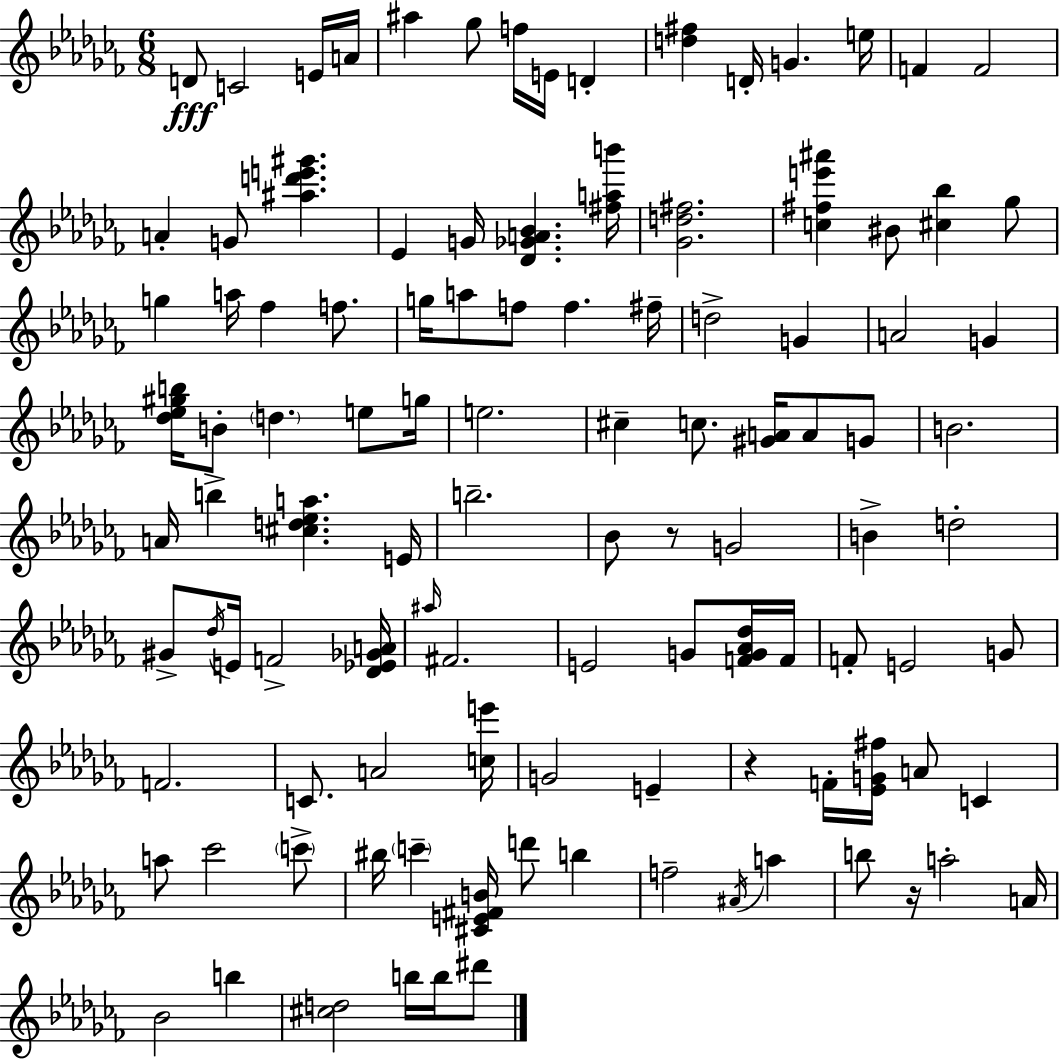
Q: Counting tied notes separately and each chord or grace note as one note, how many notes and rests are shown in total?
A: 108